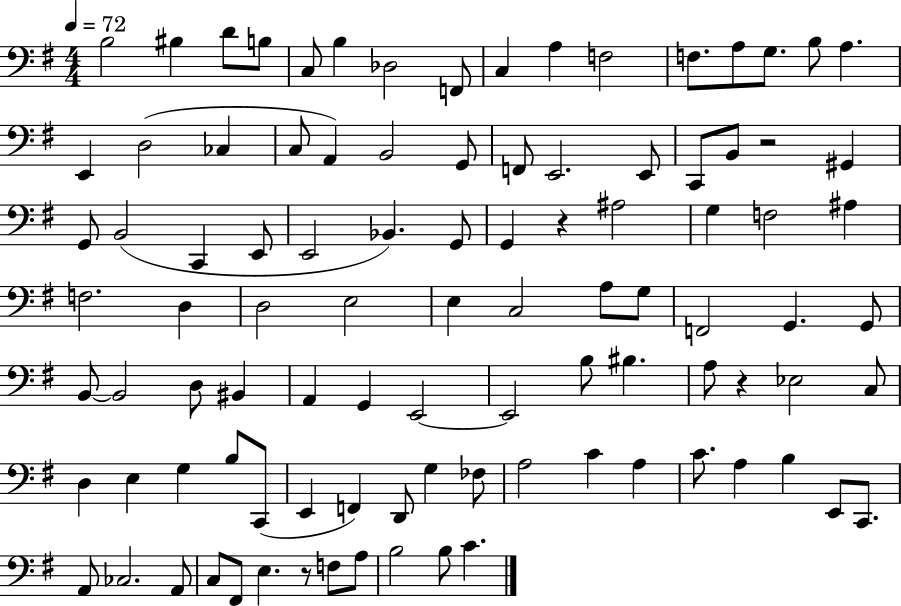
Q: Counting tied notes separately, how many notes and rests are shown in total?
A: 98